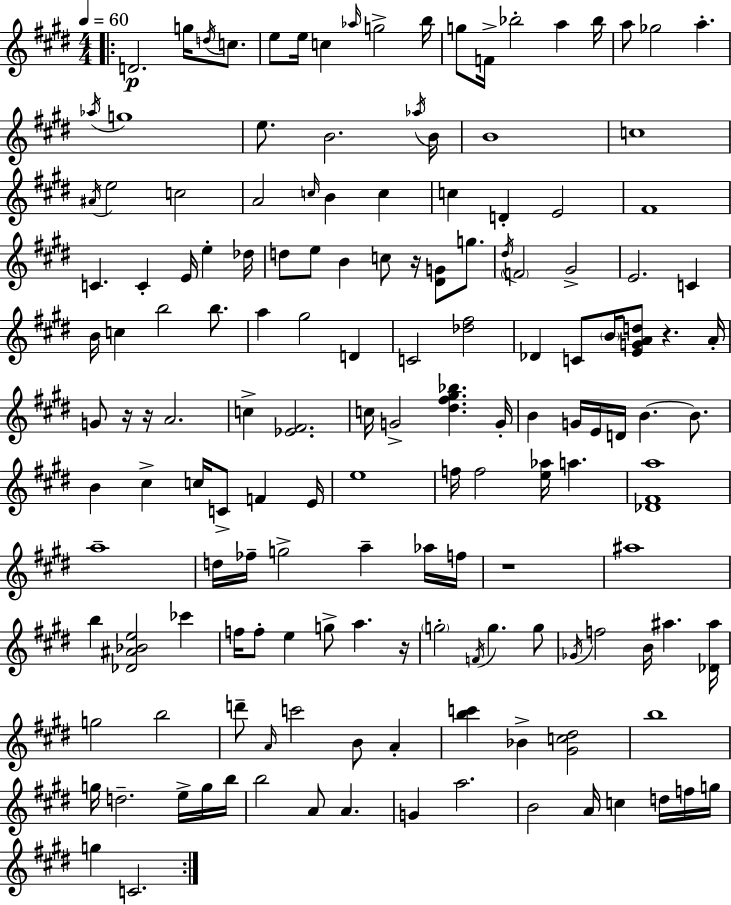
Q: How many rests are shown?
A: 6